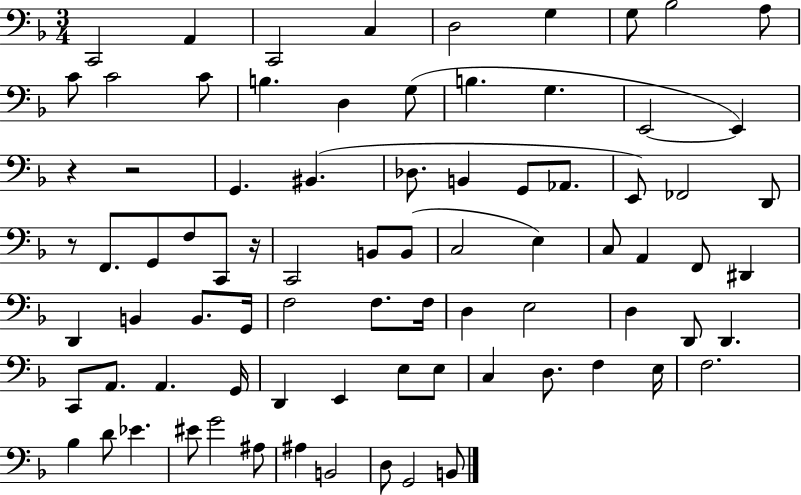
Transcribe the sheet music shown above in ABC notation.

X:1
T:
M:3/4
L:1/8
K:F clef=bass
C,,4 A,,2 | C,,4 C,2 | D,4 G,2 | G, B,4 A, |
C C4 C | =B,3 D,2 (G, | =B,3 G,3 | E,,4- E,,2) |
z2 z4 | G,,3 (^B,,3 | _D,3/2 =B,,2 G,, _A,,3/2 | E,,) _F,,4 D,, |
z F,,3/2 G,, F, C,, z/2 | C,,4 =B,, (=B,, | C,4 E,2) | C, A,,2 F,, ^D,,2 |
D,,2 =B,,2 =B,,3/2 G,,/2 | F,4 F,3/2 F,/2 | D,2 E,4 | D,2 D,, D,,3 |
C,, A,,3/2 A,,3 G,,/2 | D,,2 E,,2 E, E, | C,2 D,3/2 F,2 E,/2 | F,6 |
B,2 D _E3 | ^E G4 ^A, | ^A,2 =B,,4 | D, G,,4 =B,, |]